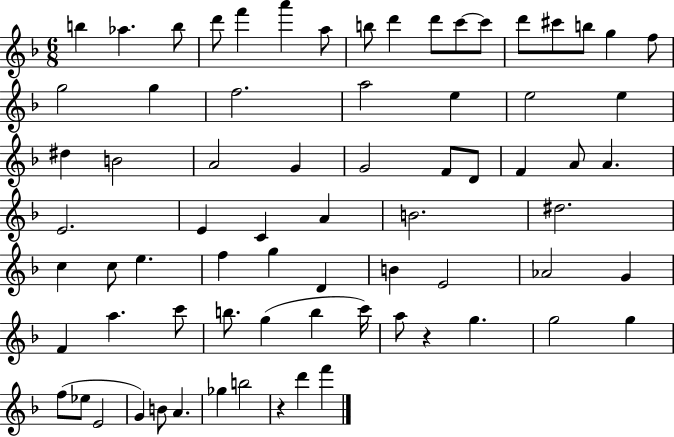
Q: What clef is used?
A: treble